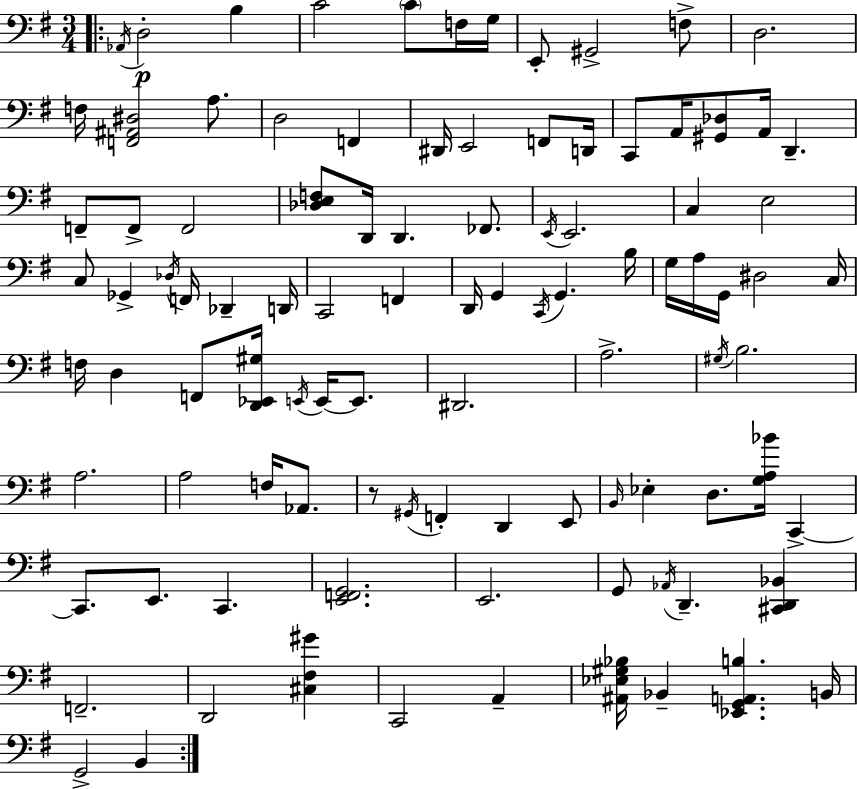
{Ab2/s} D3/h B3/q C4/h C4/e F3/s G3/s E2/e G#2/h F3/e D3/h. F3/s [F2,A#2,D#3]/h A3/e. D3/h F2/q D#2/s E2/h F2/e D2/s C2/e A2/s [G#2,Db3]/e A2/s D2/q. F2/e F2/e F2/h [Db3,E3,F3]/e D2/s D2/q. Fb2/e. {E2/s} E2/h. C3/q E3/h C3/e Gb2/q {Db3/s} F2/s Db2/q D2/s C2/h F2/q D2/s G2/q {C2/s} G2/q. B3/s G3/s A3/s G2/s D#3/h C3/s F3/s D3/q F2/e [D2,Eb2,G#3]/s {E2/s} E2/s E2/e. D#2/h. A3/h. {G#3/s} B3/h. A3/h. A3/h F3/s Ab2/e. R/e {G#2/s} F2/q D2/q E2/e {B2/s} Eb3/q D3/e. [G3,A3,Bb4]/s C2/q C2/e. E2/e. C2/q. [E2,F2,G2]/h. E2/h. G2/e {Ab2/s} D2/q. [C#2,D2,Bb2]/q F2/h. D2/h [C#3,F#3,G#4]/q C2/h A2/q [A#2,Eb3,G#3,Bb3]/s Bb2/q [Eb2,G2,A2,B3]/q. B2/s G2/h B2/q